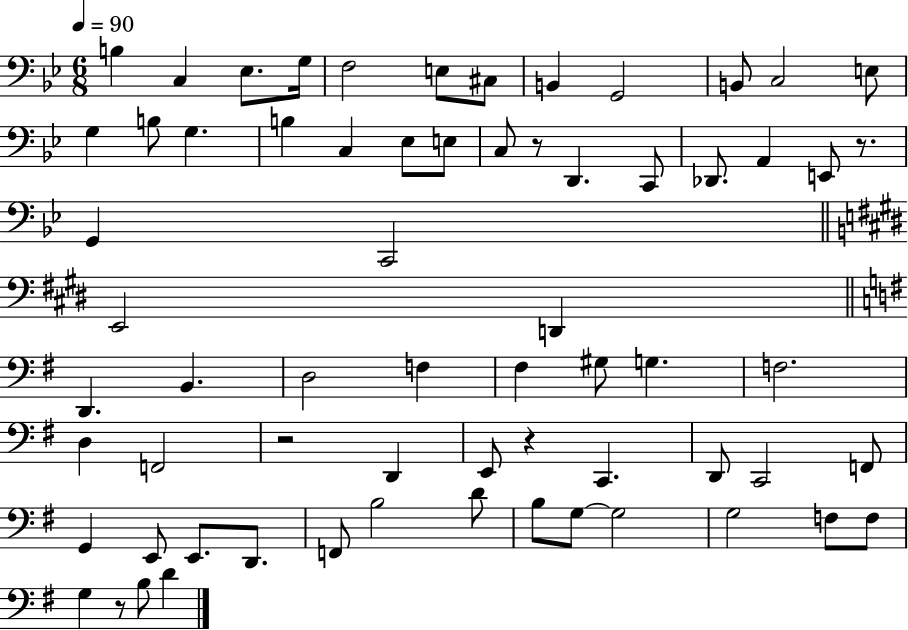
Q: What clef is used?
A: bass